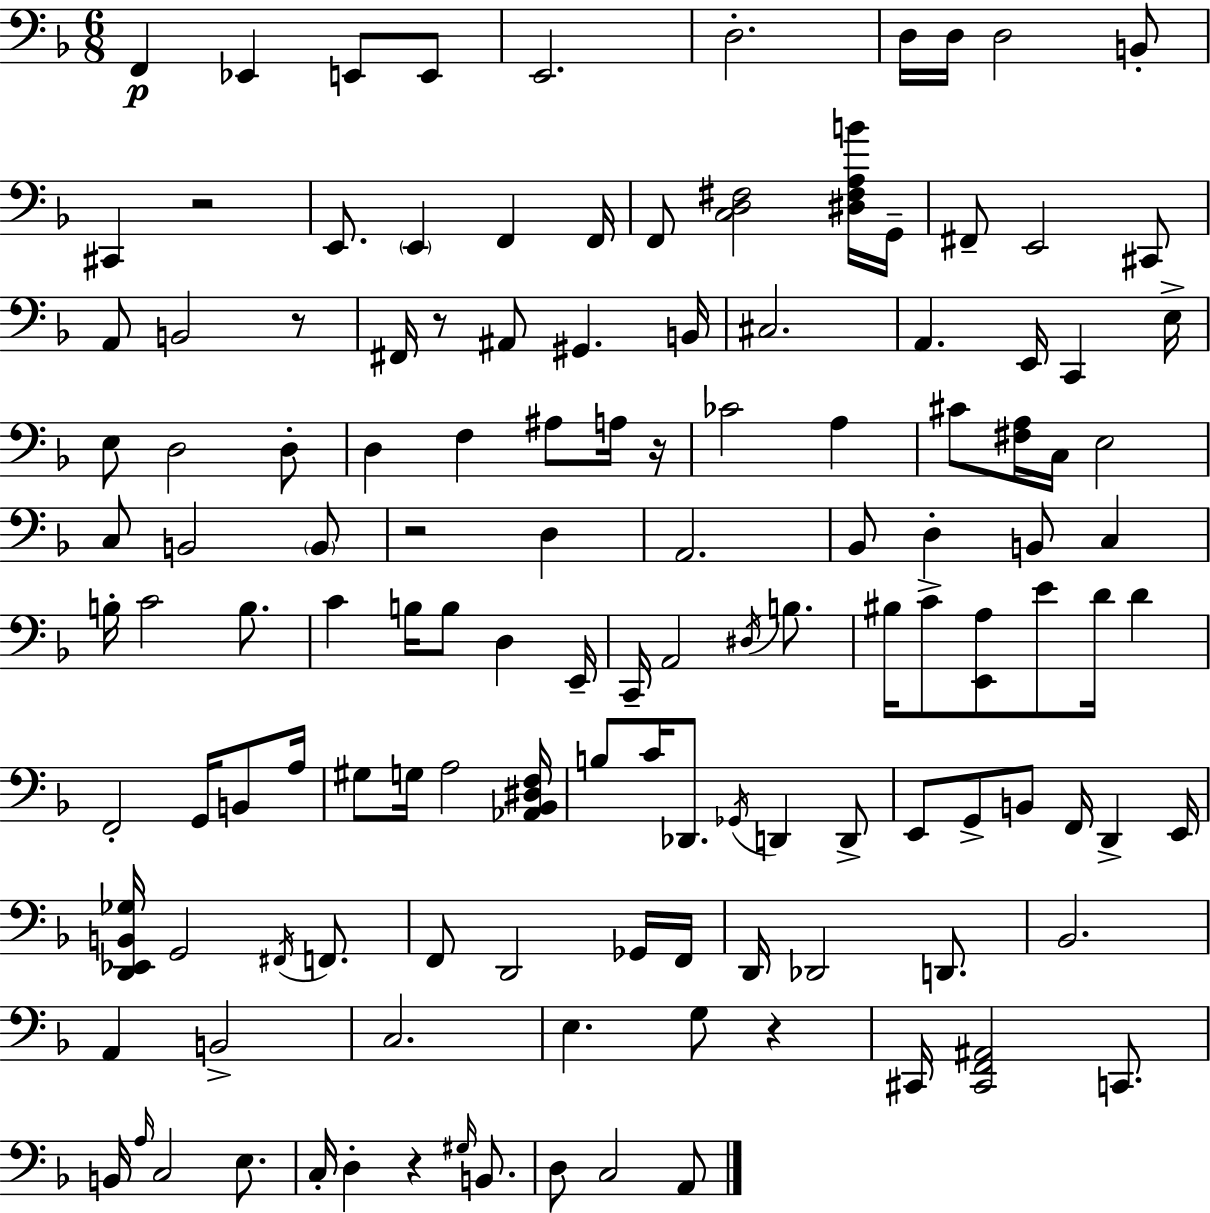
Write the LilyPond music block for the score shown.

{
  \clef bass
  \numericTimeSignature
  \time 6/8
  \key f \major
  f,4\p ees,4 e,8 e,8 | e,2. | d2.-. | d16 d16 d2 b,8-. | \break cis,4 r2 | e,8. \parenthesize e,4 f,4 f,16 | f,8 <c d fis>2 <dis fis a b'>16 g,16-- | fis,8-- e,2 cis,8 | \break a,8 b,2 r8 | fis,16 r8 ais,8 gis,4. b,16 | cis2. | a,4. e,16 c,4 e16-> | \break e8 d2 d8-. | d4 f4 ais8 a16 r16 | ces'2 a4 | cis'8 <fis a>16 c16 e2 | \break c8 b,2 \parenthesize b,8 | r2 d4 | a,2. | bes,8 d4-. b,8 c4 | \break b16-. c'2 b8. | c'4 b16 b8 d4 e,16-- | c,16-- a,2 \acciaccatura { dis16 } b8. | bis16 c'8-> <e, a>8 e'8 d'16 d'4 | \break f,2-. g,16 b,8 a16 | gis8 g16 a2 <aes, bes, dis f>16 | b8 c'16 des,8. \acciaccatura { ges,16 } d,4 d,8-> | e,8 g,8-> b,8 f,16 d,4-> e,16 | \break <d, ees, b, ges>16 g,2 \acciaccatura { fis,16 } f,8. | f,8 d,2 ges,16 f,16 | d,16 des,2 d,8. | bes,2. | \break a,4 b,2-> | c2. | e4. g8 r4 | cis,16 <cis, f, ais,>2 c,8. | \break b,16 \grace { a16 } c2 e8. | c16-. d4-. r4 \grace { gis16 } b,8. | d8 c2 a,8 | \bar "|."
}